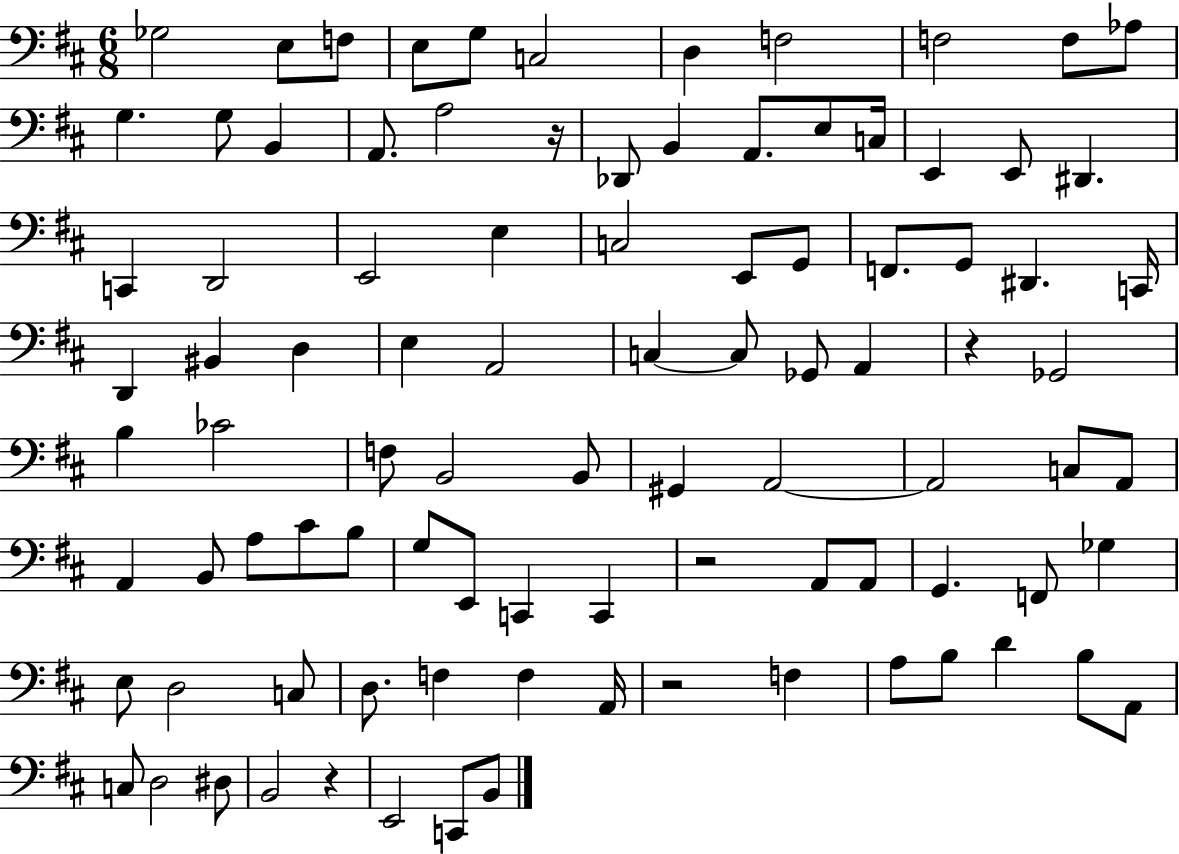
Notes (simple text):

Gb3/h E3/e F3/e E3/e G3/e C3/h D3/q F3/h F3/h F3/e Ab3/e G3/q. G3/e B2/q A2/e. A3/h R/s Db2/e B2/q A2/e. E3/e C3/s E2/q E2/e D#2/q. C2/q D2/h E2/h E3/q C3/h E2/e G2/e F2/e. G2/e D#2/q. C2/s D2/q B#2/q D3/q E3/q A2/h C3/q C3/e Gb2/e A2/q R/q Gb2/h B3/q Cb4/h F3/e B2/h B2/e G#2/q A2/h A2/h C3/e A2/e A2/q B2/e A3/e C#4/e B3/e G3/e E2/e C2/q C2/q R/h A2/e A2/e G2/q. F2/e Gb3/q E3/e D3/h C3/e D3/e. F3/q F3/q A2/s R/h F3/q A3/e B3/e D4/q B3/e A2/e C3/e D3/h D#3/e B2/h R/q E2/h C2/e B2/e